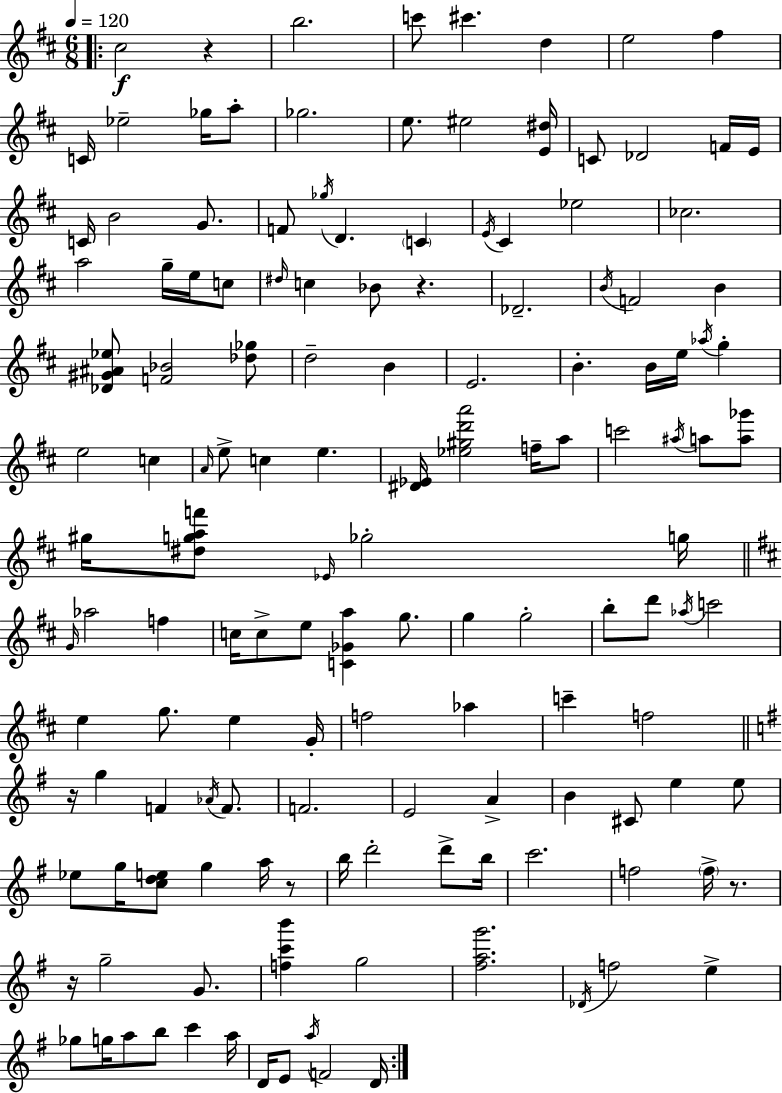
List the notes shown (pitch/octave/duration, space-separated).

C#5/h R/q B5/h. C6/e C#6/q. D5/q E5/h F#5/q C4/s Eb5/h Gb5/s A5/e Gb5/h. E5/e. E#5/h [E4,D#5]/s C4/e Db4/h F4/s E4/s C4/s B4/h G4/e. F4/e {Gb5/s} D4/q. C4/q {E4/s} C#4/q Eb5/h Cb5/h. A5/h G5/s E5/s C5/e {D#5/s} C5/q Bb4/e R/q. Db4/h. {B4/s} F4/h B4/q [Db4,G#4,A#4,Eb5]/e [F4,Bb4]/h [Db5,Gb5]/e D5/h B4/q E4/h. B4/q. B4/s E5/s {Ab5/s} G5/q E5/h C5/q {A4/s} E5/e C5/q E5/q. [D#4,Eb4]/s [Eb5,G#5,D6,A6]/h F5/s A5/e C6/h {A#5/s} A5/e [A5,Gb6]/e G#5/s [D#5,G5,A5,F6]/e {Eb4/s} Gb5/h G5/s {G4/s} Ab5/h F5/q C5/s C5/e E5/e [C4,Gb4,A5]/q G5/e. G5/q G5/h B5/e D6/e {Ab5/s} C6/h E5/q G5/e. E5/q G4/s F5/h Ab5/q C6/q F5/h R/s G5/q F4/q {Ab4/s} F4/e. F4/h. E4/h A4/q B4/q C#4/e E5/q E5/e Eb5/e G5/s [C5,D5,E5]/e G5/q A5/s R/e B5/s D6/h D6/e B5/s C6/h. F5/h F5/s R/e. R/s G5/h G4/e. [F5,C6,B6]/q G5/h [F#5,A5,G6]/h. {Db4/s} F5/h E5/q Gb5/e G5/s A5/e B5/e C6/q A5/s D4/s E4/e {A5/s} F4/h D4/s